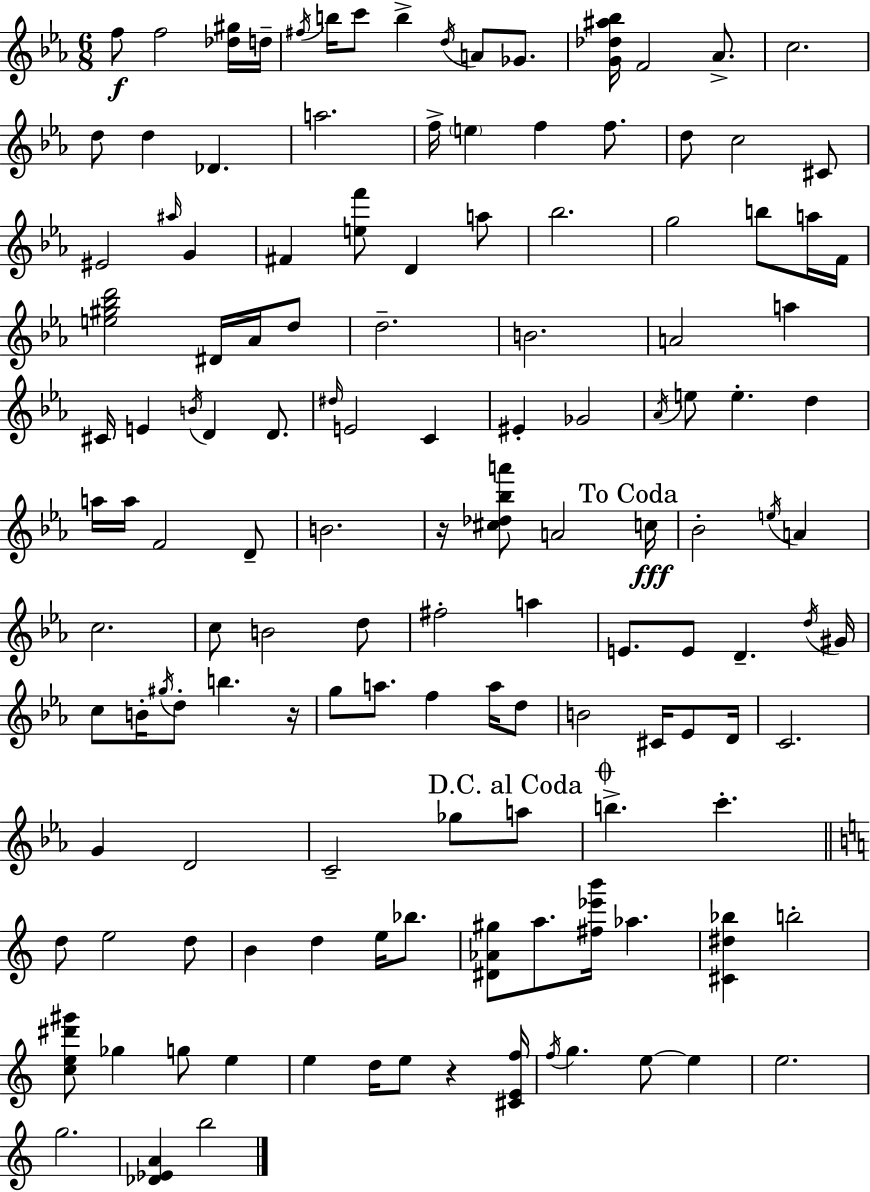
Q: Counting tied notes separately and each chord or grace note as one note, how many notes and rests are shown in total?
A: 136